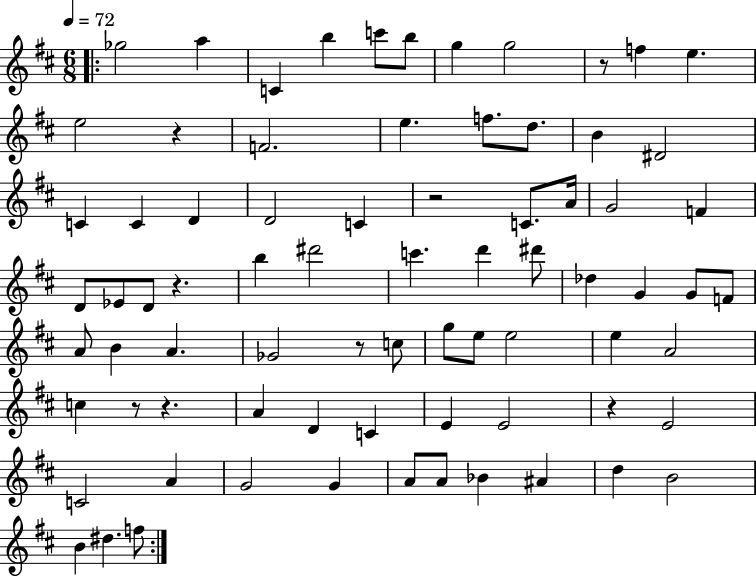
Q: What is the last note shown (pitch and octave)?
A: F5